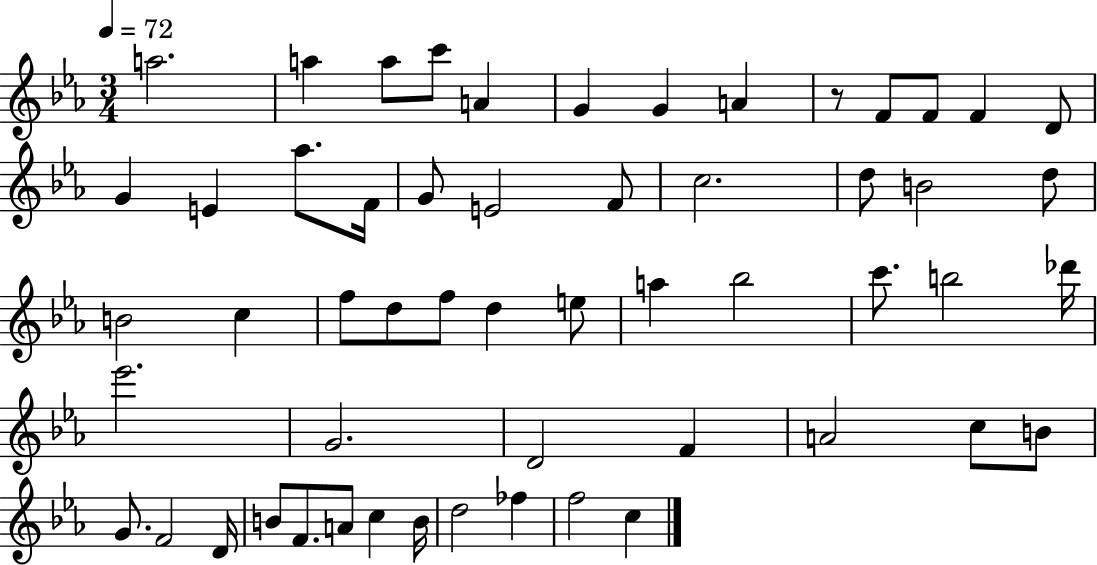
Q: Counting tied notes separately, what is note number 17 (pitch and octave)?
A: G4